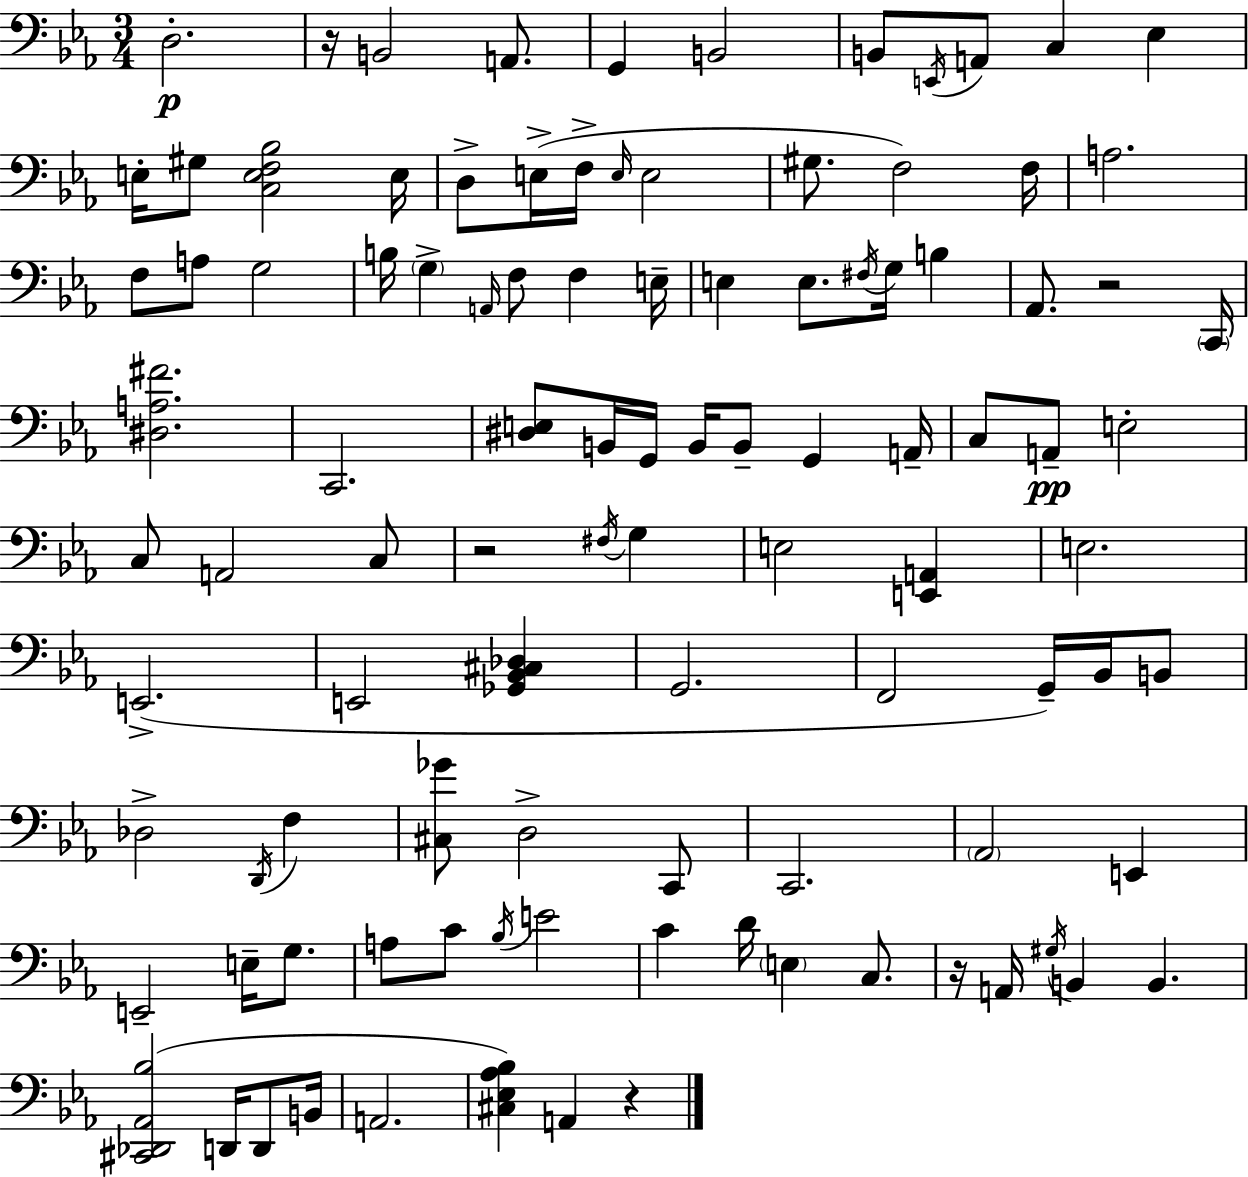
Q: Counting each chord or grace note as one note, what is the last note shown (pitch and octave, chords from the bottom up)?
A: A2